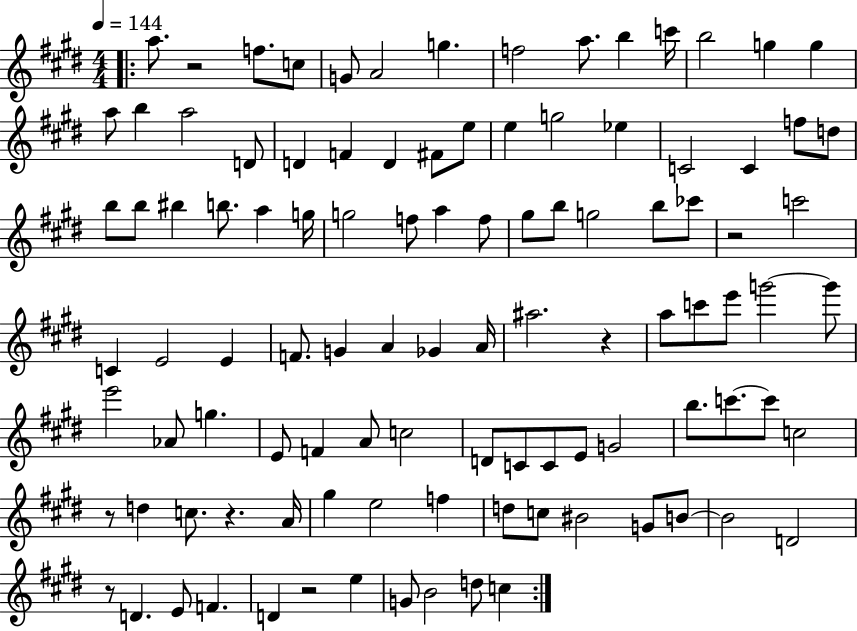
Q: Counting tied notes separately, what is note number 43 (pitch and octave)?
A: B5